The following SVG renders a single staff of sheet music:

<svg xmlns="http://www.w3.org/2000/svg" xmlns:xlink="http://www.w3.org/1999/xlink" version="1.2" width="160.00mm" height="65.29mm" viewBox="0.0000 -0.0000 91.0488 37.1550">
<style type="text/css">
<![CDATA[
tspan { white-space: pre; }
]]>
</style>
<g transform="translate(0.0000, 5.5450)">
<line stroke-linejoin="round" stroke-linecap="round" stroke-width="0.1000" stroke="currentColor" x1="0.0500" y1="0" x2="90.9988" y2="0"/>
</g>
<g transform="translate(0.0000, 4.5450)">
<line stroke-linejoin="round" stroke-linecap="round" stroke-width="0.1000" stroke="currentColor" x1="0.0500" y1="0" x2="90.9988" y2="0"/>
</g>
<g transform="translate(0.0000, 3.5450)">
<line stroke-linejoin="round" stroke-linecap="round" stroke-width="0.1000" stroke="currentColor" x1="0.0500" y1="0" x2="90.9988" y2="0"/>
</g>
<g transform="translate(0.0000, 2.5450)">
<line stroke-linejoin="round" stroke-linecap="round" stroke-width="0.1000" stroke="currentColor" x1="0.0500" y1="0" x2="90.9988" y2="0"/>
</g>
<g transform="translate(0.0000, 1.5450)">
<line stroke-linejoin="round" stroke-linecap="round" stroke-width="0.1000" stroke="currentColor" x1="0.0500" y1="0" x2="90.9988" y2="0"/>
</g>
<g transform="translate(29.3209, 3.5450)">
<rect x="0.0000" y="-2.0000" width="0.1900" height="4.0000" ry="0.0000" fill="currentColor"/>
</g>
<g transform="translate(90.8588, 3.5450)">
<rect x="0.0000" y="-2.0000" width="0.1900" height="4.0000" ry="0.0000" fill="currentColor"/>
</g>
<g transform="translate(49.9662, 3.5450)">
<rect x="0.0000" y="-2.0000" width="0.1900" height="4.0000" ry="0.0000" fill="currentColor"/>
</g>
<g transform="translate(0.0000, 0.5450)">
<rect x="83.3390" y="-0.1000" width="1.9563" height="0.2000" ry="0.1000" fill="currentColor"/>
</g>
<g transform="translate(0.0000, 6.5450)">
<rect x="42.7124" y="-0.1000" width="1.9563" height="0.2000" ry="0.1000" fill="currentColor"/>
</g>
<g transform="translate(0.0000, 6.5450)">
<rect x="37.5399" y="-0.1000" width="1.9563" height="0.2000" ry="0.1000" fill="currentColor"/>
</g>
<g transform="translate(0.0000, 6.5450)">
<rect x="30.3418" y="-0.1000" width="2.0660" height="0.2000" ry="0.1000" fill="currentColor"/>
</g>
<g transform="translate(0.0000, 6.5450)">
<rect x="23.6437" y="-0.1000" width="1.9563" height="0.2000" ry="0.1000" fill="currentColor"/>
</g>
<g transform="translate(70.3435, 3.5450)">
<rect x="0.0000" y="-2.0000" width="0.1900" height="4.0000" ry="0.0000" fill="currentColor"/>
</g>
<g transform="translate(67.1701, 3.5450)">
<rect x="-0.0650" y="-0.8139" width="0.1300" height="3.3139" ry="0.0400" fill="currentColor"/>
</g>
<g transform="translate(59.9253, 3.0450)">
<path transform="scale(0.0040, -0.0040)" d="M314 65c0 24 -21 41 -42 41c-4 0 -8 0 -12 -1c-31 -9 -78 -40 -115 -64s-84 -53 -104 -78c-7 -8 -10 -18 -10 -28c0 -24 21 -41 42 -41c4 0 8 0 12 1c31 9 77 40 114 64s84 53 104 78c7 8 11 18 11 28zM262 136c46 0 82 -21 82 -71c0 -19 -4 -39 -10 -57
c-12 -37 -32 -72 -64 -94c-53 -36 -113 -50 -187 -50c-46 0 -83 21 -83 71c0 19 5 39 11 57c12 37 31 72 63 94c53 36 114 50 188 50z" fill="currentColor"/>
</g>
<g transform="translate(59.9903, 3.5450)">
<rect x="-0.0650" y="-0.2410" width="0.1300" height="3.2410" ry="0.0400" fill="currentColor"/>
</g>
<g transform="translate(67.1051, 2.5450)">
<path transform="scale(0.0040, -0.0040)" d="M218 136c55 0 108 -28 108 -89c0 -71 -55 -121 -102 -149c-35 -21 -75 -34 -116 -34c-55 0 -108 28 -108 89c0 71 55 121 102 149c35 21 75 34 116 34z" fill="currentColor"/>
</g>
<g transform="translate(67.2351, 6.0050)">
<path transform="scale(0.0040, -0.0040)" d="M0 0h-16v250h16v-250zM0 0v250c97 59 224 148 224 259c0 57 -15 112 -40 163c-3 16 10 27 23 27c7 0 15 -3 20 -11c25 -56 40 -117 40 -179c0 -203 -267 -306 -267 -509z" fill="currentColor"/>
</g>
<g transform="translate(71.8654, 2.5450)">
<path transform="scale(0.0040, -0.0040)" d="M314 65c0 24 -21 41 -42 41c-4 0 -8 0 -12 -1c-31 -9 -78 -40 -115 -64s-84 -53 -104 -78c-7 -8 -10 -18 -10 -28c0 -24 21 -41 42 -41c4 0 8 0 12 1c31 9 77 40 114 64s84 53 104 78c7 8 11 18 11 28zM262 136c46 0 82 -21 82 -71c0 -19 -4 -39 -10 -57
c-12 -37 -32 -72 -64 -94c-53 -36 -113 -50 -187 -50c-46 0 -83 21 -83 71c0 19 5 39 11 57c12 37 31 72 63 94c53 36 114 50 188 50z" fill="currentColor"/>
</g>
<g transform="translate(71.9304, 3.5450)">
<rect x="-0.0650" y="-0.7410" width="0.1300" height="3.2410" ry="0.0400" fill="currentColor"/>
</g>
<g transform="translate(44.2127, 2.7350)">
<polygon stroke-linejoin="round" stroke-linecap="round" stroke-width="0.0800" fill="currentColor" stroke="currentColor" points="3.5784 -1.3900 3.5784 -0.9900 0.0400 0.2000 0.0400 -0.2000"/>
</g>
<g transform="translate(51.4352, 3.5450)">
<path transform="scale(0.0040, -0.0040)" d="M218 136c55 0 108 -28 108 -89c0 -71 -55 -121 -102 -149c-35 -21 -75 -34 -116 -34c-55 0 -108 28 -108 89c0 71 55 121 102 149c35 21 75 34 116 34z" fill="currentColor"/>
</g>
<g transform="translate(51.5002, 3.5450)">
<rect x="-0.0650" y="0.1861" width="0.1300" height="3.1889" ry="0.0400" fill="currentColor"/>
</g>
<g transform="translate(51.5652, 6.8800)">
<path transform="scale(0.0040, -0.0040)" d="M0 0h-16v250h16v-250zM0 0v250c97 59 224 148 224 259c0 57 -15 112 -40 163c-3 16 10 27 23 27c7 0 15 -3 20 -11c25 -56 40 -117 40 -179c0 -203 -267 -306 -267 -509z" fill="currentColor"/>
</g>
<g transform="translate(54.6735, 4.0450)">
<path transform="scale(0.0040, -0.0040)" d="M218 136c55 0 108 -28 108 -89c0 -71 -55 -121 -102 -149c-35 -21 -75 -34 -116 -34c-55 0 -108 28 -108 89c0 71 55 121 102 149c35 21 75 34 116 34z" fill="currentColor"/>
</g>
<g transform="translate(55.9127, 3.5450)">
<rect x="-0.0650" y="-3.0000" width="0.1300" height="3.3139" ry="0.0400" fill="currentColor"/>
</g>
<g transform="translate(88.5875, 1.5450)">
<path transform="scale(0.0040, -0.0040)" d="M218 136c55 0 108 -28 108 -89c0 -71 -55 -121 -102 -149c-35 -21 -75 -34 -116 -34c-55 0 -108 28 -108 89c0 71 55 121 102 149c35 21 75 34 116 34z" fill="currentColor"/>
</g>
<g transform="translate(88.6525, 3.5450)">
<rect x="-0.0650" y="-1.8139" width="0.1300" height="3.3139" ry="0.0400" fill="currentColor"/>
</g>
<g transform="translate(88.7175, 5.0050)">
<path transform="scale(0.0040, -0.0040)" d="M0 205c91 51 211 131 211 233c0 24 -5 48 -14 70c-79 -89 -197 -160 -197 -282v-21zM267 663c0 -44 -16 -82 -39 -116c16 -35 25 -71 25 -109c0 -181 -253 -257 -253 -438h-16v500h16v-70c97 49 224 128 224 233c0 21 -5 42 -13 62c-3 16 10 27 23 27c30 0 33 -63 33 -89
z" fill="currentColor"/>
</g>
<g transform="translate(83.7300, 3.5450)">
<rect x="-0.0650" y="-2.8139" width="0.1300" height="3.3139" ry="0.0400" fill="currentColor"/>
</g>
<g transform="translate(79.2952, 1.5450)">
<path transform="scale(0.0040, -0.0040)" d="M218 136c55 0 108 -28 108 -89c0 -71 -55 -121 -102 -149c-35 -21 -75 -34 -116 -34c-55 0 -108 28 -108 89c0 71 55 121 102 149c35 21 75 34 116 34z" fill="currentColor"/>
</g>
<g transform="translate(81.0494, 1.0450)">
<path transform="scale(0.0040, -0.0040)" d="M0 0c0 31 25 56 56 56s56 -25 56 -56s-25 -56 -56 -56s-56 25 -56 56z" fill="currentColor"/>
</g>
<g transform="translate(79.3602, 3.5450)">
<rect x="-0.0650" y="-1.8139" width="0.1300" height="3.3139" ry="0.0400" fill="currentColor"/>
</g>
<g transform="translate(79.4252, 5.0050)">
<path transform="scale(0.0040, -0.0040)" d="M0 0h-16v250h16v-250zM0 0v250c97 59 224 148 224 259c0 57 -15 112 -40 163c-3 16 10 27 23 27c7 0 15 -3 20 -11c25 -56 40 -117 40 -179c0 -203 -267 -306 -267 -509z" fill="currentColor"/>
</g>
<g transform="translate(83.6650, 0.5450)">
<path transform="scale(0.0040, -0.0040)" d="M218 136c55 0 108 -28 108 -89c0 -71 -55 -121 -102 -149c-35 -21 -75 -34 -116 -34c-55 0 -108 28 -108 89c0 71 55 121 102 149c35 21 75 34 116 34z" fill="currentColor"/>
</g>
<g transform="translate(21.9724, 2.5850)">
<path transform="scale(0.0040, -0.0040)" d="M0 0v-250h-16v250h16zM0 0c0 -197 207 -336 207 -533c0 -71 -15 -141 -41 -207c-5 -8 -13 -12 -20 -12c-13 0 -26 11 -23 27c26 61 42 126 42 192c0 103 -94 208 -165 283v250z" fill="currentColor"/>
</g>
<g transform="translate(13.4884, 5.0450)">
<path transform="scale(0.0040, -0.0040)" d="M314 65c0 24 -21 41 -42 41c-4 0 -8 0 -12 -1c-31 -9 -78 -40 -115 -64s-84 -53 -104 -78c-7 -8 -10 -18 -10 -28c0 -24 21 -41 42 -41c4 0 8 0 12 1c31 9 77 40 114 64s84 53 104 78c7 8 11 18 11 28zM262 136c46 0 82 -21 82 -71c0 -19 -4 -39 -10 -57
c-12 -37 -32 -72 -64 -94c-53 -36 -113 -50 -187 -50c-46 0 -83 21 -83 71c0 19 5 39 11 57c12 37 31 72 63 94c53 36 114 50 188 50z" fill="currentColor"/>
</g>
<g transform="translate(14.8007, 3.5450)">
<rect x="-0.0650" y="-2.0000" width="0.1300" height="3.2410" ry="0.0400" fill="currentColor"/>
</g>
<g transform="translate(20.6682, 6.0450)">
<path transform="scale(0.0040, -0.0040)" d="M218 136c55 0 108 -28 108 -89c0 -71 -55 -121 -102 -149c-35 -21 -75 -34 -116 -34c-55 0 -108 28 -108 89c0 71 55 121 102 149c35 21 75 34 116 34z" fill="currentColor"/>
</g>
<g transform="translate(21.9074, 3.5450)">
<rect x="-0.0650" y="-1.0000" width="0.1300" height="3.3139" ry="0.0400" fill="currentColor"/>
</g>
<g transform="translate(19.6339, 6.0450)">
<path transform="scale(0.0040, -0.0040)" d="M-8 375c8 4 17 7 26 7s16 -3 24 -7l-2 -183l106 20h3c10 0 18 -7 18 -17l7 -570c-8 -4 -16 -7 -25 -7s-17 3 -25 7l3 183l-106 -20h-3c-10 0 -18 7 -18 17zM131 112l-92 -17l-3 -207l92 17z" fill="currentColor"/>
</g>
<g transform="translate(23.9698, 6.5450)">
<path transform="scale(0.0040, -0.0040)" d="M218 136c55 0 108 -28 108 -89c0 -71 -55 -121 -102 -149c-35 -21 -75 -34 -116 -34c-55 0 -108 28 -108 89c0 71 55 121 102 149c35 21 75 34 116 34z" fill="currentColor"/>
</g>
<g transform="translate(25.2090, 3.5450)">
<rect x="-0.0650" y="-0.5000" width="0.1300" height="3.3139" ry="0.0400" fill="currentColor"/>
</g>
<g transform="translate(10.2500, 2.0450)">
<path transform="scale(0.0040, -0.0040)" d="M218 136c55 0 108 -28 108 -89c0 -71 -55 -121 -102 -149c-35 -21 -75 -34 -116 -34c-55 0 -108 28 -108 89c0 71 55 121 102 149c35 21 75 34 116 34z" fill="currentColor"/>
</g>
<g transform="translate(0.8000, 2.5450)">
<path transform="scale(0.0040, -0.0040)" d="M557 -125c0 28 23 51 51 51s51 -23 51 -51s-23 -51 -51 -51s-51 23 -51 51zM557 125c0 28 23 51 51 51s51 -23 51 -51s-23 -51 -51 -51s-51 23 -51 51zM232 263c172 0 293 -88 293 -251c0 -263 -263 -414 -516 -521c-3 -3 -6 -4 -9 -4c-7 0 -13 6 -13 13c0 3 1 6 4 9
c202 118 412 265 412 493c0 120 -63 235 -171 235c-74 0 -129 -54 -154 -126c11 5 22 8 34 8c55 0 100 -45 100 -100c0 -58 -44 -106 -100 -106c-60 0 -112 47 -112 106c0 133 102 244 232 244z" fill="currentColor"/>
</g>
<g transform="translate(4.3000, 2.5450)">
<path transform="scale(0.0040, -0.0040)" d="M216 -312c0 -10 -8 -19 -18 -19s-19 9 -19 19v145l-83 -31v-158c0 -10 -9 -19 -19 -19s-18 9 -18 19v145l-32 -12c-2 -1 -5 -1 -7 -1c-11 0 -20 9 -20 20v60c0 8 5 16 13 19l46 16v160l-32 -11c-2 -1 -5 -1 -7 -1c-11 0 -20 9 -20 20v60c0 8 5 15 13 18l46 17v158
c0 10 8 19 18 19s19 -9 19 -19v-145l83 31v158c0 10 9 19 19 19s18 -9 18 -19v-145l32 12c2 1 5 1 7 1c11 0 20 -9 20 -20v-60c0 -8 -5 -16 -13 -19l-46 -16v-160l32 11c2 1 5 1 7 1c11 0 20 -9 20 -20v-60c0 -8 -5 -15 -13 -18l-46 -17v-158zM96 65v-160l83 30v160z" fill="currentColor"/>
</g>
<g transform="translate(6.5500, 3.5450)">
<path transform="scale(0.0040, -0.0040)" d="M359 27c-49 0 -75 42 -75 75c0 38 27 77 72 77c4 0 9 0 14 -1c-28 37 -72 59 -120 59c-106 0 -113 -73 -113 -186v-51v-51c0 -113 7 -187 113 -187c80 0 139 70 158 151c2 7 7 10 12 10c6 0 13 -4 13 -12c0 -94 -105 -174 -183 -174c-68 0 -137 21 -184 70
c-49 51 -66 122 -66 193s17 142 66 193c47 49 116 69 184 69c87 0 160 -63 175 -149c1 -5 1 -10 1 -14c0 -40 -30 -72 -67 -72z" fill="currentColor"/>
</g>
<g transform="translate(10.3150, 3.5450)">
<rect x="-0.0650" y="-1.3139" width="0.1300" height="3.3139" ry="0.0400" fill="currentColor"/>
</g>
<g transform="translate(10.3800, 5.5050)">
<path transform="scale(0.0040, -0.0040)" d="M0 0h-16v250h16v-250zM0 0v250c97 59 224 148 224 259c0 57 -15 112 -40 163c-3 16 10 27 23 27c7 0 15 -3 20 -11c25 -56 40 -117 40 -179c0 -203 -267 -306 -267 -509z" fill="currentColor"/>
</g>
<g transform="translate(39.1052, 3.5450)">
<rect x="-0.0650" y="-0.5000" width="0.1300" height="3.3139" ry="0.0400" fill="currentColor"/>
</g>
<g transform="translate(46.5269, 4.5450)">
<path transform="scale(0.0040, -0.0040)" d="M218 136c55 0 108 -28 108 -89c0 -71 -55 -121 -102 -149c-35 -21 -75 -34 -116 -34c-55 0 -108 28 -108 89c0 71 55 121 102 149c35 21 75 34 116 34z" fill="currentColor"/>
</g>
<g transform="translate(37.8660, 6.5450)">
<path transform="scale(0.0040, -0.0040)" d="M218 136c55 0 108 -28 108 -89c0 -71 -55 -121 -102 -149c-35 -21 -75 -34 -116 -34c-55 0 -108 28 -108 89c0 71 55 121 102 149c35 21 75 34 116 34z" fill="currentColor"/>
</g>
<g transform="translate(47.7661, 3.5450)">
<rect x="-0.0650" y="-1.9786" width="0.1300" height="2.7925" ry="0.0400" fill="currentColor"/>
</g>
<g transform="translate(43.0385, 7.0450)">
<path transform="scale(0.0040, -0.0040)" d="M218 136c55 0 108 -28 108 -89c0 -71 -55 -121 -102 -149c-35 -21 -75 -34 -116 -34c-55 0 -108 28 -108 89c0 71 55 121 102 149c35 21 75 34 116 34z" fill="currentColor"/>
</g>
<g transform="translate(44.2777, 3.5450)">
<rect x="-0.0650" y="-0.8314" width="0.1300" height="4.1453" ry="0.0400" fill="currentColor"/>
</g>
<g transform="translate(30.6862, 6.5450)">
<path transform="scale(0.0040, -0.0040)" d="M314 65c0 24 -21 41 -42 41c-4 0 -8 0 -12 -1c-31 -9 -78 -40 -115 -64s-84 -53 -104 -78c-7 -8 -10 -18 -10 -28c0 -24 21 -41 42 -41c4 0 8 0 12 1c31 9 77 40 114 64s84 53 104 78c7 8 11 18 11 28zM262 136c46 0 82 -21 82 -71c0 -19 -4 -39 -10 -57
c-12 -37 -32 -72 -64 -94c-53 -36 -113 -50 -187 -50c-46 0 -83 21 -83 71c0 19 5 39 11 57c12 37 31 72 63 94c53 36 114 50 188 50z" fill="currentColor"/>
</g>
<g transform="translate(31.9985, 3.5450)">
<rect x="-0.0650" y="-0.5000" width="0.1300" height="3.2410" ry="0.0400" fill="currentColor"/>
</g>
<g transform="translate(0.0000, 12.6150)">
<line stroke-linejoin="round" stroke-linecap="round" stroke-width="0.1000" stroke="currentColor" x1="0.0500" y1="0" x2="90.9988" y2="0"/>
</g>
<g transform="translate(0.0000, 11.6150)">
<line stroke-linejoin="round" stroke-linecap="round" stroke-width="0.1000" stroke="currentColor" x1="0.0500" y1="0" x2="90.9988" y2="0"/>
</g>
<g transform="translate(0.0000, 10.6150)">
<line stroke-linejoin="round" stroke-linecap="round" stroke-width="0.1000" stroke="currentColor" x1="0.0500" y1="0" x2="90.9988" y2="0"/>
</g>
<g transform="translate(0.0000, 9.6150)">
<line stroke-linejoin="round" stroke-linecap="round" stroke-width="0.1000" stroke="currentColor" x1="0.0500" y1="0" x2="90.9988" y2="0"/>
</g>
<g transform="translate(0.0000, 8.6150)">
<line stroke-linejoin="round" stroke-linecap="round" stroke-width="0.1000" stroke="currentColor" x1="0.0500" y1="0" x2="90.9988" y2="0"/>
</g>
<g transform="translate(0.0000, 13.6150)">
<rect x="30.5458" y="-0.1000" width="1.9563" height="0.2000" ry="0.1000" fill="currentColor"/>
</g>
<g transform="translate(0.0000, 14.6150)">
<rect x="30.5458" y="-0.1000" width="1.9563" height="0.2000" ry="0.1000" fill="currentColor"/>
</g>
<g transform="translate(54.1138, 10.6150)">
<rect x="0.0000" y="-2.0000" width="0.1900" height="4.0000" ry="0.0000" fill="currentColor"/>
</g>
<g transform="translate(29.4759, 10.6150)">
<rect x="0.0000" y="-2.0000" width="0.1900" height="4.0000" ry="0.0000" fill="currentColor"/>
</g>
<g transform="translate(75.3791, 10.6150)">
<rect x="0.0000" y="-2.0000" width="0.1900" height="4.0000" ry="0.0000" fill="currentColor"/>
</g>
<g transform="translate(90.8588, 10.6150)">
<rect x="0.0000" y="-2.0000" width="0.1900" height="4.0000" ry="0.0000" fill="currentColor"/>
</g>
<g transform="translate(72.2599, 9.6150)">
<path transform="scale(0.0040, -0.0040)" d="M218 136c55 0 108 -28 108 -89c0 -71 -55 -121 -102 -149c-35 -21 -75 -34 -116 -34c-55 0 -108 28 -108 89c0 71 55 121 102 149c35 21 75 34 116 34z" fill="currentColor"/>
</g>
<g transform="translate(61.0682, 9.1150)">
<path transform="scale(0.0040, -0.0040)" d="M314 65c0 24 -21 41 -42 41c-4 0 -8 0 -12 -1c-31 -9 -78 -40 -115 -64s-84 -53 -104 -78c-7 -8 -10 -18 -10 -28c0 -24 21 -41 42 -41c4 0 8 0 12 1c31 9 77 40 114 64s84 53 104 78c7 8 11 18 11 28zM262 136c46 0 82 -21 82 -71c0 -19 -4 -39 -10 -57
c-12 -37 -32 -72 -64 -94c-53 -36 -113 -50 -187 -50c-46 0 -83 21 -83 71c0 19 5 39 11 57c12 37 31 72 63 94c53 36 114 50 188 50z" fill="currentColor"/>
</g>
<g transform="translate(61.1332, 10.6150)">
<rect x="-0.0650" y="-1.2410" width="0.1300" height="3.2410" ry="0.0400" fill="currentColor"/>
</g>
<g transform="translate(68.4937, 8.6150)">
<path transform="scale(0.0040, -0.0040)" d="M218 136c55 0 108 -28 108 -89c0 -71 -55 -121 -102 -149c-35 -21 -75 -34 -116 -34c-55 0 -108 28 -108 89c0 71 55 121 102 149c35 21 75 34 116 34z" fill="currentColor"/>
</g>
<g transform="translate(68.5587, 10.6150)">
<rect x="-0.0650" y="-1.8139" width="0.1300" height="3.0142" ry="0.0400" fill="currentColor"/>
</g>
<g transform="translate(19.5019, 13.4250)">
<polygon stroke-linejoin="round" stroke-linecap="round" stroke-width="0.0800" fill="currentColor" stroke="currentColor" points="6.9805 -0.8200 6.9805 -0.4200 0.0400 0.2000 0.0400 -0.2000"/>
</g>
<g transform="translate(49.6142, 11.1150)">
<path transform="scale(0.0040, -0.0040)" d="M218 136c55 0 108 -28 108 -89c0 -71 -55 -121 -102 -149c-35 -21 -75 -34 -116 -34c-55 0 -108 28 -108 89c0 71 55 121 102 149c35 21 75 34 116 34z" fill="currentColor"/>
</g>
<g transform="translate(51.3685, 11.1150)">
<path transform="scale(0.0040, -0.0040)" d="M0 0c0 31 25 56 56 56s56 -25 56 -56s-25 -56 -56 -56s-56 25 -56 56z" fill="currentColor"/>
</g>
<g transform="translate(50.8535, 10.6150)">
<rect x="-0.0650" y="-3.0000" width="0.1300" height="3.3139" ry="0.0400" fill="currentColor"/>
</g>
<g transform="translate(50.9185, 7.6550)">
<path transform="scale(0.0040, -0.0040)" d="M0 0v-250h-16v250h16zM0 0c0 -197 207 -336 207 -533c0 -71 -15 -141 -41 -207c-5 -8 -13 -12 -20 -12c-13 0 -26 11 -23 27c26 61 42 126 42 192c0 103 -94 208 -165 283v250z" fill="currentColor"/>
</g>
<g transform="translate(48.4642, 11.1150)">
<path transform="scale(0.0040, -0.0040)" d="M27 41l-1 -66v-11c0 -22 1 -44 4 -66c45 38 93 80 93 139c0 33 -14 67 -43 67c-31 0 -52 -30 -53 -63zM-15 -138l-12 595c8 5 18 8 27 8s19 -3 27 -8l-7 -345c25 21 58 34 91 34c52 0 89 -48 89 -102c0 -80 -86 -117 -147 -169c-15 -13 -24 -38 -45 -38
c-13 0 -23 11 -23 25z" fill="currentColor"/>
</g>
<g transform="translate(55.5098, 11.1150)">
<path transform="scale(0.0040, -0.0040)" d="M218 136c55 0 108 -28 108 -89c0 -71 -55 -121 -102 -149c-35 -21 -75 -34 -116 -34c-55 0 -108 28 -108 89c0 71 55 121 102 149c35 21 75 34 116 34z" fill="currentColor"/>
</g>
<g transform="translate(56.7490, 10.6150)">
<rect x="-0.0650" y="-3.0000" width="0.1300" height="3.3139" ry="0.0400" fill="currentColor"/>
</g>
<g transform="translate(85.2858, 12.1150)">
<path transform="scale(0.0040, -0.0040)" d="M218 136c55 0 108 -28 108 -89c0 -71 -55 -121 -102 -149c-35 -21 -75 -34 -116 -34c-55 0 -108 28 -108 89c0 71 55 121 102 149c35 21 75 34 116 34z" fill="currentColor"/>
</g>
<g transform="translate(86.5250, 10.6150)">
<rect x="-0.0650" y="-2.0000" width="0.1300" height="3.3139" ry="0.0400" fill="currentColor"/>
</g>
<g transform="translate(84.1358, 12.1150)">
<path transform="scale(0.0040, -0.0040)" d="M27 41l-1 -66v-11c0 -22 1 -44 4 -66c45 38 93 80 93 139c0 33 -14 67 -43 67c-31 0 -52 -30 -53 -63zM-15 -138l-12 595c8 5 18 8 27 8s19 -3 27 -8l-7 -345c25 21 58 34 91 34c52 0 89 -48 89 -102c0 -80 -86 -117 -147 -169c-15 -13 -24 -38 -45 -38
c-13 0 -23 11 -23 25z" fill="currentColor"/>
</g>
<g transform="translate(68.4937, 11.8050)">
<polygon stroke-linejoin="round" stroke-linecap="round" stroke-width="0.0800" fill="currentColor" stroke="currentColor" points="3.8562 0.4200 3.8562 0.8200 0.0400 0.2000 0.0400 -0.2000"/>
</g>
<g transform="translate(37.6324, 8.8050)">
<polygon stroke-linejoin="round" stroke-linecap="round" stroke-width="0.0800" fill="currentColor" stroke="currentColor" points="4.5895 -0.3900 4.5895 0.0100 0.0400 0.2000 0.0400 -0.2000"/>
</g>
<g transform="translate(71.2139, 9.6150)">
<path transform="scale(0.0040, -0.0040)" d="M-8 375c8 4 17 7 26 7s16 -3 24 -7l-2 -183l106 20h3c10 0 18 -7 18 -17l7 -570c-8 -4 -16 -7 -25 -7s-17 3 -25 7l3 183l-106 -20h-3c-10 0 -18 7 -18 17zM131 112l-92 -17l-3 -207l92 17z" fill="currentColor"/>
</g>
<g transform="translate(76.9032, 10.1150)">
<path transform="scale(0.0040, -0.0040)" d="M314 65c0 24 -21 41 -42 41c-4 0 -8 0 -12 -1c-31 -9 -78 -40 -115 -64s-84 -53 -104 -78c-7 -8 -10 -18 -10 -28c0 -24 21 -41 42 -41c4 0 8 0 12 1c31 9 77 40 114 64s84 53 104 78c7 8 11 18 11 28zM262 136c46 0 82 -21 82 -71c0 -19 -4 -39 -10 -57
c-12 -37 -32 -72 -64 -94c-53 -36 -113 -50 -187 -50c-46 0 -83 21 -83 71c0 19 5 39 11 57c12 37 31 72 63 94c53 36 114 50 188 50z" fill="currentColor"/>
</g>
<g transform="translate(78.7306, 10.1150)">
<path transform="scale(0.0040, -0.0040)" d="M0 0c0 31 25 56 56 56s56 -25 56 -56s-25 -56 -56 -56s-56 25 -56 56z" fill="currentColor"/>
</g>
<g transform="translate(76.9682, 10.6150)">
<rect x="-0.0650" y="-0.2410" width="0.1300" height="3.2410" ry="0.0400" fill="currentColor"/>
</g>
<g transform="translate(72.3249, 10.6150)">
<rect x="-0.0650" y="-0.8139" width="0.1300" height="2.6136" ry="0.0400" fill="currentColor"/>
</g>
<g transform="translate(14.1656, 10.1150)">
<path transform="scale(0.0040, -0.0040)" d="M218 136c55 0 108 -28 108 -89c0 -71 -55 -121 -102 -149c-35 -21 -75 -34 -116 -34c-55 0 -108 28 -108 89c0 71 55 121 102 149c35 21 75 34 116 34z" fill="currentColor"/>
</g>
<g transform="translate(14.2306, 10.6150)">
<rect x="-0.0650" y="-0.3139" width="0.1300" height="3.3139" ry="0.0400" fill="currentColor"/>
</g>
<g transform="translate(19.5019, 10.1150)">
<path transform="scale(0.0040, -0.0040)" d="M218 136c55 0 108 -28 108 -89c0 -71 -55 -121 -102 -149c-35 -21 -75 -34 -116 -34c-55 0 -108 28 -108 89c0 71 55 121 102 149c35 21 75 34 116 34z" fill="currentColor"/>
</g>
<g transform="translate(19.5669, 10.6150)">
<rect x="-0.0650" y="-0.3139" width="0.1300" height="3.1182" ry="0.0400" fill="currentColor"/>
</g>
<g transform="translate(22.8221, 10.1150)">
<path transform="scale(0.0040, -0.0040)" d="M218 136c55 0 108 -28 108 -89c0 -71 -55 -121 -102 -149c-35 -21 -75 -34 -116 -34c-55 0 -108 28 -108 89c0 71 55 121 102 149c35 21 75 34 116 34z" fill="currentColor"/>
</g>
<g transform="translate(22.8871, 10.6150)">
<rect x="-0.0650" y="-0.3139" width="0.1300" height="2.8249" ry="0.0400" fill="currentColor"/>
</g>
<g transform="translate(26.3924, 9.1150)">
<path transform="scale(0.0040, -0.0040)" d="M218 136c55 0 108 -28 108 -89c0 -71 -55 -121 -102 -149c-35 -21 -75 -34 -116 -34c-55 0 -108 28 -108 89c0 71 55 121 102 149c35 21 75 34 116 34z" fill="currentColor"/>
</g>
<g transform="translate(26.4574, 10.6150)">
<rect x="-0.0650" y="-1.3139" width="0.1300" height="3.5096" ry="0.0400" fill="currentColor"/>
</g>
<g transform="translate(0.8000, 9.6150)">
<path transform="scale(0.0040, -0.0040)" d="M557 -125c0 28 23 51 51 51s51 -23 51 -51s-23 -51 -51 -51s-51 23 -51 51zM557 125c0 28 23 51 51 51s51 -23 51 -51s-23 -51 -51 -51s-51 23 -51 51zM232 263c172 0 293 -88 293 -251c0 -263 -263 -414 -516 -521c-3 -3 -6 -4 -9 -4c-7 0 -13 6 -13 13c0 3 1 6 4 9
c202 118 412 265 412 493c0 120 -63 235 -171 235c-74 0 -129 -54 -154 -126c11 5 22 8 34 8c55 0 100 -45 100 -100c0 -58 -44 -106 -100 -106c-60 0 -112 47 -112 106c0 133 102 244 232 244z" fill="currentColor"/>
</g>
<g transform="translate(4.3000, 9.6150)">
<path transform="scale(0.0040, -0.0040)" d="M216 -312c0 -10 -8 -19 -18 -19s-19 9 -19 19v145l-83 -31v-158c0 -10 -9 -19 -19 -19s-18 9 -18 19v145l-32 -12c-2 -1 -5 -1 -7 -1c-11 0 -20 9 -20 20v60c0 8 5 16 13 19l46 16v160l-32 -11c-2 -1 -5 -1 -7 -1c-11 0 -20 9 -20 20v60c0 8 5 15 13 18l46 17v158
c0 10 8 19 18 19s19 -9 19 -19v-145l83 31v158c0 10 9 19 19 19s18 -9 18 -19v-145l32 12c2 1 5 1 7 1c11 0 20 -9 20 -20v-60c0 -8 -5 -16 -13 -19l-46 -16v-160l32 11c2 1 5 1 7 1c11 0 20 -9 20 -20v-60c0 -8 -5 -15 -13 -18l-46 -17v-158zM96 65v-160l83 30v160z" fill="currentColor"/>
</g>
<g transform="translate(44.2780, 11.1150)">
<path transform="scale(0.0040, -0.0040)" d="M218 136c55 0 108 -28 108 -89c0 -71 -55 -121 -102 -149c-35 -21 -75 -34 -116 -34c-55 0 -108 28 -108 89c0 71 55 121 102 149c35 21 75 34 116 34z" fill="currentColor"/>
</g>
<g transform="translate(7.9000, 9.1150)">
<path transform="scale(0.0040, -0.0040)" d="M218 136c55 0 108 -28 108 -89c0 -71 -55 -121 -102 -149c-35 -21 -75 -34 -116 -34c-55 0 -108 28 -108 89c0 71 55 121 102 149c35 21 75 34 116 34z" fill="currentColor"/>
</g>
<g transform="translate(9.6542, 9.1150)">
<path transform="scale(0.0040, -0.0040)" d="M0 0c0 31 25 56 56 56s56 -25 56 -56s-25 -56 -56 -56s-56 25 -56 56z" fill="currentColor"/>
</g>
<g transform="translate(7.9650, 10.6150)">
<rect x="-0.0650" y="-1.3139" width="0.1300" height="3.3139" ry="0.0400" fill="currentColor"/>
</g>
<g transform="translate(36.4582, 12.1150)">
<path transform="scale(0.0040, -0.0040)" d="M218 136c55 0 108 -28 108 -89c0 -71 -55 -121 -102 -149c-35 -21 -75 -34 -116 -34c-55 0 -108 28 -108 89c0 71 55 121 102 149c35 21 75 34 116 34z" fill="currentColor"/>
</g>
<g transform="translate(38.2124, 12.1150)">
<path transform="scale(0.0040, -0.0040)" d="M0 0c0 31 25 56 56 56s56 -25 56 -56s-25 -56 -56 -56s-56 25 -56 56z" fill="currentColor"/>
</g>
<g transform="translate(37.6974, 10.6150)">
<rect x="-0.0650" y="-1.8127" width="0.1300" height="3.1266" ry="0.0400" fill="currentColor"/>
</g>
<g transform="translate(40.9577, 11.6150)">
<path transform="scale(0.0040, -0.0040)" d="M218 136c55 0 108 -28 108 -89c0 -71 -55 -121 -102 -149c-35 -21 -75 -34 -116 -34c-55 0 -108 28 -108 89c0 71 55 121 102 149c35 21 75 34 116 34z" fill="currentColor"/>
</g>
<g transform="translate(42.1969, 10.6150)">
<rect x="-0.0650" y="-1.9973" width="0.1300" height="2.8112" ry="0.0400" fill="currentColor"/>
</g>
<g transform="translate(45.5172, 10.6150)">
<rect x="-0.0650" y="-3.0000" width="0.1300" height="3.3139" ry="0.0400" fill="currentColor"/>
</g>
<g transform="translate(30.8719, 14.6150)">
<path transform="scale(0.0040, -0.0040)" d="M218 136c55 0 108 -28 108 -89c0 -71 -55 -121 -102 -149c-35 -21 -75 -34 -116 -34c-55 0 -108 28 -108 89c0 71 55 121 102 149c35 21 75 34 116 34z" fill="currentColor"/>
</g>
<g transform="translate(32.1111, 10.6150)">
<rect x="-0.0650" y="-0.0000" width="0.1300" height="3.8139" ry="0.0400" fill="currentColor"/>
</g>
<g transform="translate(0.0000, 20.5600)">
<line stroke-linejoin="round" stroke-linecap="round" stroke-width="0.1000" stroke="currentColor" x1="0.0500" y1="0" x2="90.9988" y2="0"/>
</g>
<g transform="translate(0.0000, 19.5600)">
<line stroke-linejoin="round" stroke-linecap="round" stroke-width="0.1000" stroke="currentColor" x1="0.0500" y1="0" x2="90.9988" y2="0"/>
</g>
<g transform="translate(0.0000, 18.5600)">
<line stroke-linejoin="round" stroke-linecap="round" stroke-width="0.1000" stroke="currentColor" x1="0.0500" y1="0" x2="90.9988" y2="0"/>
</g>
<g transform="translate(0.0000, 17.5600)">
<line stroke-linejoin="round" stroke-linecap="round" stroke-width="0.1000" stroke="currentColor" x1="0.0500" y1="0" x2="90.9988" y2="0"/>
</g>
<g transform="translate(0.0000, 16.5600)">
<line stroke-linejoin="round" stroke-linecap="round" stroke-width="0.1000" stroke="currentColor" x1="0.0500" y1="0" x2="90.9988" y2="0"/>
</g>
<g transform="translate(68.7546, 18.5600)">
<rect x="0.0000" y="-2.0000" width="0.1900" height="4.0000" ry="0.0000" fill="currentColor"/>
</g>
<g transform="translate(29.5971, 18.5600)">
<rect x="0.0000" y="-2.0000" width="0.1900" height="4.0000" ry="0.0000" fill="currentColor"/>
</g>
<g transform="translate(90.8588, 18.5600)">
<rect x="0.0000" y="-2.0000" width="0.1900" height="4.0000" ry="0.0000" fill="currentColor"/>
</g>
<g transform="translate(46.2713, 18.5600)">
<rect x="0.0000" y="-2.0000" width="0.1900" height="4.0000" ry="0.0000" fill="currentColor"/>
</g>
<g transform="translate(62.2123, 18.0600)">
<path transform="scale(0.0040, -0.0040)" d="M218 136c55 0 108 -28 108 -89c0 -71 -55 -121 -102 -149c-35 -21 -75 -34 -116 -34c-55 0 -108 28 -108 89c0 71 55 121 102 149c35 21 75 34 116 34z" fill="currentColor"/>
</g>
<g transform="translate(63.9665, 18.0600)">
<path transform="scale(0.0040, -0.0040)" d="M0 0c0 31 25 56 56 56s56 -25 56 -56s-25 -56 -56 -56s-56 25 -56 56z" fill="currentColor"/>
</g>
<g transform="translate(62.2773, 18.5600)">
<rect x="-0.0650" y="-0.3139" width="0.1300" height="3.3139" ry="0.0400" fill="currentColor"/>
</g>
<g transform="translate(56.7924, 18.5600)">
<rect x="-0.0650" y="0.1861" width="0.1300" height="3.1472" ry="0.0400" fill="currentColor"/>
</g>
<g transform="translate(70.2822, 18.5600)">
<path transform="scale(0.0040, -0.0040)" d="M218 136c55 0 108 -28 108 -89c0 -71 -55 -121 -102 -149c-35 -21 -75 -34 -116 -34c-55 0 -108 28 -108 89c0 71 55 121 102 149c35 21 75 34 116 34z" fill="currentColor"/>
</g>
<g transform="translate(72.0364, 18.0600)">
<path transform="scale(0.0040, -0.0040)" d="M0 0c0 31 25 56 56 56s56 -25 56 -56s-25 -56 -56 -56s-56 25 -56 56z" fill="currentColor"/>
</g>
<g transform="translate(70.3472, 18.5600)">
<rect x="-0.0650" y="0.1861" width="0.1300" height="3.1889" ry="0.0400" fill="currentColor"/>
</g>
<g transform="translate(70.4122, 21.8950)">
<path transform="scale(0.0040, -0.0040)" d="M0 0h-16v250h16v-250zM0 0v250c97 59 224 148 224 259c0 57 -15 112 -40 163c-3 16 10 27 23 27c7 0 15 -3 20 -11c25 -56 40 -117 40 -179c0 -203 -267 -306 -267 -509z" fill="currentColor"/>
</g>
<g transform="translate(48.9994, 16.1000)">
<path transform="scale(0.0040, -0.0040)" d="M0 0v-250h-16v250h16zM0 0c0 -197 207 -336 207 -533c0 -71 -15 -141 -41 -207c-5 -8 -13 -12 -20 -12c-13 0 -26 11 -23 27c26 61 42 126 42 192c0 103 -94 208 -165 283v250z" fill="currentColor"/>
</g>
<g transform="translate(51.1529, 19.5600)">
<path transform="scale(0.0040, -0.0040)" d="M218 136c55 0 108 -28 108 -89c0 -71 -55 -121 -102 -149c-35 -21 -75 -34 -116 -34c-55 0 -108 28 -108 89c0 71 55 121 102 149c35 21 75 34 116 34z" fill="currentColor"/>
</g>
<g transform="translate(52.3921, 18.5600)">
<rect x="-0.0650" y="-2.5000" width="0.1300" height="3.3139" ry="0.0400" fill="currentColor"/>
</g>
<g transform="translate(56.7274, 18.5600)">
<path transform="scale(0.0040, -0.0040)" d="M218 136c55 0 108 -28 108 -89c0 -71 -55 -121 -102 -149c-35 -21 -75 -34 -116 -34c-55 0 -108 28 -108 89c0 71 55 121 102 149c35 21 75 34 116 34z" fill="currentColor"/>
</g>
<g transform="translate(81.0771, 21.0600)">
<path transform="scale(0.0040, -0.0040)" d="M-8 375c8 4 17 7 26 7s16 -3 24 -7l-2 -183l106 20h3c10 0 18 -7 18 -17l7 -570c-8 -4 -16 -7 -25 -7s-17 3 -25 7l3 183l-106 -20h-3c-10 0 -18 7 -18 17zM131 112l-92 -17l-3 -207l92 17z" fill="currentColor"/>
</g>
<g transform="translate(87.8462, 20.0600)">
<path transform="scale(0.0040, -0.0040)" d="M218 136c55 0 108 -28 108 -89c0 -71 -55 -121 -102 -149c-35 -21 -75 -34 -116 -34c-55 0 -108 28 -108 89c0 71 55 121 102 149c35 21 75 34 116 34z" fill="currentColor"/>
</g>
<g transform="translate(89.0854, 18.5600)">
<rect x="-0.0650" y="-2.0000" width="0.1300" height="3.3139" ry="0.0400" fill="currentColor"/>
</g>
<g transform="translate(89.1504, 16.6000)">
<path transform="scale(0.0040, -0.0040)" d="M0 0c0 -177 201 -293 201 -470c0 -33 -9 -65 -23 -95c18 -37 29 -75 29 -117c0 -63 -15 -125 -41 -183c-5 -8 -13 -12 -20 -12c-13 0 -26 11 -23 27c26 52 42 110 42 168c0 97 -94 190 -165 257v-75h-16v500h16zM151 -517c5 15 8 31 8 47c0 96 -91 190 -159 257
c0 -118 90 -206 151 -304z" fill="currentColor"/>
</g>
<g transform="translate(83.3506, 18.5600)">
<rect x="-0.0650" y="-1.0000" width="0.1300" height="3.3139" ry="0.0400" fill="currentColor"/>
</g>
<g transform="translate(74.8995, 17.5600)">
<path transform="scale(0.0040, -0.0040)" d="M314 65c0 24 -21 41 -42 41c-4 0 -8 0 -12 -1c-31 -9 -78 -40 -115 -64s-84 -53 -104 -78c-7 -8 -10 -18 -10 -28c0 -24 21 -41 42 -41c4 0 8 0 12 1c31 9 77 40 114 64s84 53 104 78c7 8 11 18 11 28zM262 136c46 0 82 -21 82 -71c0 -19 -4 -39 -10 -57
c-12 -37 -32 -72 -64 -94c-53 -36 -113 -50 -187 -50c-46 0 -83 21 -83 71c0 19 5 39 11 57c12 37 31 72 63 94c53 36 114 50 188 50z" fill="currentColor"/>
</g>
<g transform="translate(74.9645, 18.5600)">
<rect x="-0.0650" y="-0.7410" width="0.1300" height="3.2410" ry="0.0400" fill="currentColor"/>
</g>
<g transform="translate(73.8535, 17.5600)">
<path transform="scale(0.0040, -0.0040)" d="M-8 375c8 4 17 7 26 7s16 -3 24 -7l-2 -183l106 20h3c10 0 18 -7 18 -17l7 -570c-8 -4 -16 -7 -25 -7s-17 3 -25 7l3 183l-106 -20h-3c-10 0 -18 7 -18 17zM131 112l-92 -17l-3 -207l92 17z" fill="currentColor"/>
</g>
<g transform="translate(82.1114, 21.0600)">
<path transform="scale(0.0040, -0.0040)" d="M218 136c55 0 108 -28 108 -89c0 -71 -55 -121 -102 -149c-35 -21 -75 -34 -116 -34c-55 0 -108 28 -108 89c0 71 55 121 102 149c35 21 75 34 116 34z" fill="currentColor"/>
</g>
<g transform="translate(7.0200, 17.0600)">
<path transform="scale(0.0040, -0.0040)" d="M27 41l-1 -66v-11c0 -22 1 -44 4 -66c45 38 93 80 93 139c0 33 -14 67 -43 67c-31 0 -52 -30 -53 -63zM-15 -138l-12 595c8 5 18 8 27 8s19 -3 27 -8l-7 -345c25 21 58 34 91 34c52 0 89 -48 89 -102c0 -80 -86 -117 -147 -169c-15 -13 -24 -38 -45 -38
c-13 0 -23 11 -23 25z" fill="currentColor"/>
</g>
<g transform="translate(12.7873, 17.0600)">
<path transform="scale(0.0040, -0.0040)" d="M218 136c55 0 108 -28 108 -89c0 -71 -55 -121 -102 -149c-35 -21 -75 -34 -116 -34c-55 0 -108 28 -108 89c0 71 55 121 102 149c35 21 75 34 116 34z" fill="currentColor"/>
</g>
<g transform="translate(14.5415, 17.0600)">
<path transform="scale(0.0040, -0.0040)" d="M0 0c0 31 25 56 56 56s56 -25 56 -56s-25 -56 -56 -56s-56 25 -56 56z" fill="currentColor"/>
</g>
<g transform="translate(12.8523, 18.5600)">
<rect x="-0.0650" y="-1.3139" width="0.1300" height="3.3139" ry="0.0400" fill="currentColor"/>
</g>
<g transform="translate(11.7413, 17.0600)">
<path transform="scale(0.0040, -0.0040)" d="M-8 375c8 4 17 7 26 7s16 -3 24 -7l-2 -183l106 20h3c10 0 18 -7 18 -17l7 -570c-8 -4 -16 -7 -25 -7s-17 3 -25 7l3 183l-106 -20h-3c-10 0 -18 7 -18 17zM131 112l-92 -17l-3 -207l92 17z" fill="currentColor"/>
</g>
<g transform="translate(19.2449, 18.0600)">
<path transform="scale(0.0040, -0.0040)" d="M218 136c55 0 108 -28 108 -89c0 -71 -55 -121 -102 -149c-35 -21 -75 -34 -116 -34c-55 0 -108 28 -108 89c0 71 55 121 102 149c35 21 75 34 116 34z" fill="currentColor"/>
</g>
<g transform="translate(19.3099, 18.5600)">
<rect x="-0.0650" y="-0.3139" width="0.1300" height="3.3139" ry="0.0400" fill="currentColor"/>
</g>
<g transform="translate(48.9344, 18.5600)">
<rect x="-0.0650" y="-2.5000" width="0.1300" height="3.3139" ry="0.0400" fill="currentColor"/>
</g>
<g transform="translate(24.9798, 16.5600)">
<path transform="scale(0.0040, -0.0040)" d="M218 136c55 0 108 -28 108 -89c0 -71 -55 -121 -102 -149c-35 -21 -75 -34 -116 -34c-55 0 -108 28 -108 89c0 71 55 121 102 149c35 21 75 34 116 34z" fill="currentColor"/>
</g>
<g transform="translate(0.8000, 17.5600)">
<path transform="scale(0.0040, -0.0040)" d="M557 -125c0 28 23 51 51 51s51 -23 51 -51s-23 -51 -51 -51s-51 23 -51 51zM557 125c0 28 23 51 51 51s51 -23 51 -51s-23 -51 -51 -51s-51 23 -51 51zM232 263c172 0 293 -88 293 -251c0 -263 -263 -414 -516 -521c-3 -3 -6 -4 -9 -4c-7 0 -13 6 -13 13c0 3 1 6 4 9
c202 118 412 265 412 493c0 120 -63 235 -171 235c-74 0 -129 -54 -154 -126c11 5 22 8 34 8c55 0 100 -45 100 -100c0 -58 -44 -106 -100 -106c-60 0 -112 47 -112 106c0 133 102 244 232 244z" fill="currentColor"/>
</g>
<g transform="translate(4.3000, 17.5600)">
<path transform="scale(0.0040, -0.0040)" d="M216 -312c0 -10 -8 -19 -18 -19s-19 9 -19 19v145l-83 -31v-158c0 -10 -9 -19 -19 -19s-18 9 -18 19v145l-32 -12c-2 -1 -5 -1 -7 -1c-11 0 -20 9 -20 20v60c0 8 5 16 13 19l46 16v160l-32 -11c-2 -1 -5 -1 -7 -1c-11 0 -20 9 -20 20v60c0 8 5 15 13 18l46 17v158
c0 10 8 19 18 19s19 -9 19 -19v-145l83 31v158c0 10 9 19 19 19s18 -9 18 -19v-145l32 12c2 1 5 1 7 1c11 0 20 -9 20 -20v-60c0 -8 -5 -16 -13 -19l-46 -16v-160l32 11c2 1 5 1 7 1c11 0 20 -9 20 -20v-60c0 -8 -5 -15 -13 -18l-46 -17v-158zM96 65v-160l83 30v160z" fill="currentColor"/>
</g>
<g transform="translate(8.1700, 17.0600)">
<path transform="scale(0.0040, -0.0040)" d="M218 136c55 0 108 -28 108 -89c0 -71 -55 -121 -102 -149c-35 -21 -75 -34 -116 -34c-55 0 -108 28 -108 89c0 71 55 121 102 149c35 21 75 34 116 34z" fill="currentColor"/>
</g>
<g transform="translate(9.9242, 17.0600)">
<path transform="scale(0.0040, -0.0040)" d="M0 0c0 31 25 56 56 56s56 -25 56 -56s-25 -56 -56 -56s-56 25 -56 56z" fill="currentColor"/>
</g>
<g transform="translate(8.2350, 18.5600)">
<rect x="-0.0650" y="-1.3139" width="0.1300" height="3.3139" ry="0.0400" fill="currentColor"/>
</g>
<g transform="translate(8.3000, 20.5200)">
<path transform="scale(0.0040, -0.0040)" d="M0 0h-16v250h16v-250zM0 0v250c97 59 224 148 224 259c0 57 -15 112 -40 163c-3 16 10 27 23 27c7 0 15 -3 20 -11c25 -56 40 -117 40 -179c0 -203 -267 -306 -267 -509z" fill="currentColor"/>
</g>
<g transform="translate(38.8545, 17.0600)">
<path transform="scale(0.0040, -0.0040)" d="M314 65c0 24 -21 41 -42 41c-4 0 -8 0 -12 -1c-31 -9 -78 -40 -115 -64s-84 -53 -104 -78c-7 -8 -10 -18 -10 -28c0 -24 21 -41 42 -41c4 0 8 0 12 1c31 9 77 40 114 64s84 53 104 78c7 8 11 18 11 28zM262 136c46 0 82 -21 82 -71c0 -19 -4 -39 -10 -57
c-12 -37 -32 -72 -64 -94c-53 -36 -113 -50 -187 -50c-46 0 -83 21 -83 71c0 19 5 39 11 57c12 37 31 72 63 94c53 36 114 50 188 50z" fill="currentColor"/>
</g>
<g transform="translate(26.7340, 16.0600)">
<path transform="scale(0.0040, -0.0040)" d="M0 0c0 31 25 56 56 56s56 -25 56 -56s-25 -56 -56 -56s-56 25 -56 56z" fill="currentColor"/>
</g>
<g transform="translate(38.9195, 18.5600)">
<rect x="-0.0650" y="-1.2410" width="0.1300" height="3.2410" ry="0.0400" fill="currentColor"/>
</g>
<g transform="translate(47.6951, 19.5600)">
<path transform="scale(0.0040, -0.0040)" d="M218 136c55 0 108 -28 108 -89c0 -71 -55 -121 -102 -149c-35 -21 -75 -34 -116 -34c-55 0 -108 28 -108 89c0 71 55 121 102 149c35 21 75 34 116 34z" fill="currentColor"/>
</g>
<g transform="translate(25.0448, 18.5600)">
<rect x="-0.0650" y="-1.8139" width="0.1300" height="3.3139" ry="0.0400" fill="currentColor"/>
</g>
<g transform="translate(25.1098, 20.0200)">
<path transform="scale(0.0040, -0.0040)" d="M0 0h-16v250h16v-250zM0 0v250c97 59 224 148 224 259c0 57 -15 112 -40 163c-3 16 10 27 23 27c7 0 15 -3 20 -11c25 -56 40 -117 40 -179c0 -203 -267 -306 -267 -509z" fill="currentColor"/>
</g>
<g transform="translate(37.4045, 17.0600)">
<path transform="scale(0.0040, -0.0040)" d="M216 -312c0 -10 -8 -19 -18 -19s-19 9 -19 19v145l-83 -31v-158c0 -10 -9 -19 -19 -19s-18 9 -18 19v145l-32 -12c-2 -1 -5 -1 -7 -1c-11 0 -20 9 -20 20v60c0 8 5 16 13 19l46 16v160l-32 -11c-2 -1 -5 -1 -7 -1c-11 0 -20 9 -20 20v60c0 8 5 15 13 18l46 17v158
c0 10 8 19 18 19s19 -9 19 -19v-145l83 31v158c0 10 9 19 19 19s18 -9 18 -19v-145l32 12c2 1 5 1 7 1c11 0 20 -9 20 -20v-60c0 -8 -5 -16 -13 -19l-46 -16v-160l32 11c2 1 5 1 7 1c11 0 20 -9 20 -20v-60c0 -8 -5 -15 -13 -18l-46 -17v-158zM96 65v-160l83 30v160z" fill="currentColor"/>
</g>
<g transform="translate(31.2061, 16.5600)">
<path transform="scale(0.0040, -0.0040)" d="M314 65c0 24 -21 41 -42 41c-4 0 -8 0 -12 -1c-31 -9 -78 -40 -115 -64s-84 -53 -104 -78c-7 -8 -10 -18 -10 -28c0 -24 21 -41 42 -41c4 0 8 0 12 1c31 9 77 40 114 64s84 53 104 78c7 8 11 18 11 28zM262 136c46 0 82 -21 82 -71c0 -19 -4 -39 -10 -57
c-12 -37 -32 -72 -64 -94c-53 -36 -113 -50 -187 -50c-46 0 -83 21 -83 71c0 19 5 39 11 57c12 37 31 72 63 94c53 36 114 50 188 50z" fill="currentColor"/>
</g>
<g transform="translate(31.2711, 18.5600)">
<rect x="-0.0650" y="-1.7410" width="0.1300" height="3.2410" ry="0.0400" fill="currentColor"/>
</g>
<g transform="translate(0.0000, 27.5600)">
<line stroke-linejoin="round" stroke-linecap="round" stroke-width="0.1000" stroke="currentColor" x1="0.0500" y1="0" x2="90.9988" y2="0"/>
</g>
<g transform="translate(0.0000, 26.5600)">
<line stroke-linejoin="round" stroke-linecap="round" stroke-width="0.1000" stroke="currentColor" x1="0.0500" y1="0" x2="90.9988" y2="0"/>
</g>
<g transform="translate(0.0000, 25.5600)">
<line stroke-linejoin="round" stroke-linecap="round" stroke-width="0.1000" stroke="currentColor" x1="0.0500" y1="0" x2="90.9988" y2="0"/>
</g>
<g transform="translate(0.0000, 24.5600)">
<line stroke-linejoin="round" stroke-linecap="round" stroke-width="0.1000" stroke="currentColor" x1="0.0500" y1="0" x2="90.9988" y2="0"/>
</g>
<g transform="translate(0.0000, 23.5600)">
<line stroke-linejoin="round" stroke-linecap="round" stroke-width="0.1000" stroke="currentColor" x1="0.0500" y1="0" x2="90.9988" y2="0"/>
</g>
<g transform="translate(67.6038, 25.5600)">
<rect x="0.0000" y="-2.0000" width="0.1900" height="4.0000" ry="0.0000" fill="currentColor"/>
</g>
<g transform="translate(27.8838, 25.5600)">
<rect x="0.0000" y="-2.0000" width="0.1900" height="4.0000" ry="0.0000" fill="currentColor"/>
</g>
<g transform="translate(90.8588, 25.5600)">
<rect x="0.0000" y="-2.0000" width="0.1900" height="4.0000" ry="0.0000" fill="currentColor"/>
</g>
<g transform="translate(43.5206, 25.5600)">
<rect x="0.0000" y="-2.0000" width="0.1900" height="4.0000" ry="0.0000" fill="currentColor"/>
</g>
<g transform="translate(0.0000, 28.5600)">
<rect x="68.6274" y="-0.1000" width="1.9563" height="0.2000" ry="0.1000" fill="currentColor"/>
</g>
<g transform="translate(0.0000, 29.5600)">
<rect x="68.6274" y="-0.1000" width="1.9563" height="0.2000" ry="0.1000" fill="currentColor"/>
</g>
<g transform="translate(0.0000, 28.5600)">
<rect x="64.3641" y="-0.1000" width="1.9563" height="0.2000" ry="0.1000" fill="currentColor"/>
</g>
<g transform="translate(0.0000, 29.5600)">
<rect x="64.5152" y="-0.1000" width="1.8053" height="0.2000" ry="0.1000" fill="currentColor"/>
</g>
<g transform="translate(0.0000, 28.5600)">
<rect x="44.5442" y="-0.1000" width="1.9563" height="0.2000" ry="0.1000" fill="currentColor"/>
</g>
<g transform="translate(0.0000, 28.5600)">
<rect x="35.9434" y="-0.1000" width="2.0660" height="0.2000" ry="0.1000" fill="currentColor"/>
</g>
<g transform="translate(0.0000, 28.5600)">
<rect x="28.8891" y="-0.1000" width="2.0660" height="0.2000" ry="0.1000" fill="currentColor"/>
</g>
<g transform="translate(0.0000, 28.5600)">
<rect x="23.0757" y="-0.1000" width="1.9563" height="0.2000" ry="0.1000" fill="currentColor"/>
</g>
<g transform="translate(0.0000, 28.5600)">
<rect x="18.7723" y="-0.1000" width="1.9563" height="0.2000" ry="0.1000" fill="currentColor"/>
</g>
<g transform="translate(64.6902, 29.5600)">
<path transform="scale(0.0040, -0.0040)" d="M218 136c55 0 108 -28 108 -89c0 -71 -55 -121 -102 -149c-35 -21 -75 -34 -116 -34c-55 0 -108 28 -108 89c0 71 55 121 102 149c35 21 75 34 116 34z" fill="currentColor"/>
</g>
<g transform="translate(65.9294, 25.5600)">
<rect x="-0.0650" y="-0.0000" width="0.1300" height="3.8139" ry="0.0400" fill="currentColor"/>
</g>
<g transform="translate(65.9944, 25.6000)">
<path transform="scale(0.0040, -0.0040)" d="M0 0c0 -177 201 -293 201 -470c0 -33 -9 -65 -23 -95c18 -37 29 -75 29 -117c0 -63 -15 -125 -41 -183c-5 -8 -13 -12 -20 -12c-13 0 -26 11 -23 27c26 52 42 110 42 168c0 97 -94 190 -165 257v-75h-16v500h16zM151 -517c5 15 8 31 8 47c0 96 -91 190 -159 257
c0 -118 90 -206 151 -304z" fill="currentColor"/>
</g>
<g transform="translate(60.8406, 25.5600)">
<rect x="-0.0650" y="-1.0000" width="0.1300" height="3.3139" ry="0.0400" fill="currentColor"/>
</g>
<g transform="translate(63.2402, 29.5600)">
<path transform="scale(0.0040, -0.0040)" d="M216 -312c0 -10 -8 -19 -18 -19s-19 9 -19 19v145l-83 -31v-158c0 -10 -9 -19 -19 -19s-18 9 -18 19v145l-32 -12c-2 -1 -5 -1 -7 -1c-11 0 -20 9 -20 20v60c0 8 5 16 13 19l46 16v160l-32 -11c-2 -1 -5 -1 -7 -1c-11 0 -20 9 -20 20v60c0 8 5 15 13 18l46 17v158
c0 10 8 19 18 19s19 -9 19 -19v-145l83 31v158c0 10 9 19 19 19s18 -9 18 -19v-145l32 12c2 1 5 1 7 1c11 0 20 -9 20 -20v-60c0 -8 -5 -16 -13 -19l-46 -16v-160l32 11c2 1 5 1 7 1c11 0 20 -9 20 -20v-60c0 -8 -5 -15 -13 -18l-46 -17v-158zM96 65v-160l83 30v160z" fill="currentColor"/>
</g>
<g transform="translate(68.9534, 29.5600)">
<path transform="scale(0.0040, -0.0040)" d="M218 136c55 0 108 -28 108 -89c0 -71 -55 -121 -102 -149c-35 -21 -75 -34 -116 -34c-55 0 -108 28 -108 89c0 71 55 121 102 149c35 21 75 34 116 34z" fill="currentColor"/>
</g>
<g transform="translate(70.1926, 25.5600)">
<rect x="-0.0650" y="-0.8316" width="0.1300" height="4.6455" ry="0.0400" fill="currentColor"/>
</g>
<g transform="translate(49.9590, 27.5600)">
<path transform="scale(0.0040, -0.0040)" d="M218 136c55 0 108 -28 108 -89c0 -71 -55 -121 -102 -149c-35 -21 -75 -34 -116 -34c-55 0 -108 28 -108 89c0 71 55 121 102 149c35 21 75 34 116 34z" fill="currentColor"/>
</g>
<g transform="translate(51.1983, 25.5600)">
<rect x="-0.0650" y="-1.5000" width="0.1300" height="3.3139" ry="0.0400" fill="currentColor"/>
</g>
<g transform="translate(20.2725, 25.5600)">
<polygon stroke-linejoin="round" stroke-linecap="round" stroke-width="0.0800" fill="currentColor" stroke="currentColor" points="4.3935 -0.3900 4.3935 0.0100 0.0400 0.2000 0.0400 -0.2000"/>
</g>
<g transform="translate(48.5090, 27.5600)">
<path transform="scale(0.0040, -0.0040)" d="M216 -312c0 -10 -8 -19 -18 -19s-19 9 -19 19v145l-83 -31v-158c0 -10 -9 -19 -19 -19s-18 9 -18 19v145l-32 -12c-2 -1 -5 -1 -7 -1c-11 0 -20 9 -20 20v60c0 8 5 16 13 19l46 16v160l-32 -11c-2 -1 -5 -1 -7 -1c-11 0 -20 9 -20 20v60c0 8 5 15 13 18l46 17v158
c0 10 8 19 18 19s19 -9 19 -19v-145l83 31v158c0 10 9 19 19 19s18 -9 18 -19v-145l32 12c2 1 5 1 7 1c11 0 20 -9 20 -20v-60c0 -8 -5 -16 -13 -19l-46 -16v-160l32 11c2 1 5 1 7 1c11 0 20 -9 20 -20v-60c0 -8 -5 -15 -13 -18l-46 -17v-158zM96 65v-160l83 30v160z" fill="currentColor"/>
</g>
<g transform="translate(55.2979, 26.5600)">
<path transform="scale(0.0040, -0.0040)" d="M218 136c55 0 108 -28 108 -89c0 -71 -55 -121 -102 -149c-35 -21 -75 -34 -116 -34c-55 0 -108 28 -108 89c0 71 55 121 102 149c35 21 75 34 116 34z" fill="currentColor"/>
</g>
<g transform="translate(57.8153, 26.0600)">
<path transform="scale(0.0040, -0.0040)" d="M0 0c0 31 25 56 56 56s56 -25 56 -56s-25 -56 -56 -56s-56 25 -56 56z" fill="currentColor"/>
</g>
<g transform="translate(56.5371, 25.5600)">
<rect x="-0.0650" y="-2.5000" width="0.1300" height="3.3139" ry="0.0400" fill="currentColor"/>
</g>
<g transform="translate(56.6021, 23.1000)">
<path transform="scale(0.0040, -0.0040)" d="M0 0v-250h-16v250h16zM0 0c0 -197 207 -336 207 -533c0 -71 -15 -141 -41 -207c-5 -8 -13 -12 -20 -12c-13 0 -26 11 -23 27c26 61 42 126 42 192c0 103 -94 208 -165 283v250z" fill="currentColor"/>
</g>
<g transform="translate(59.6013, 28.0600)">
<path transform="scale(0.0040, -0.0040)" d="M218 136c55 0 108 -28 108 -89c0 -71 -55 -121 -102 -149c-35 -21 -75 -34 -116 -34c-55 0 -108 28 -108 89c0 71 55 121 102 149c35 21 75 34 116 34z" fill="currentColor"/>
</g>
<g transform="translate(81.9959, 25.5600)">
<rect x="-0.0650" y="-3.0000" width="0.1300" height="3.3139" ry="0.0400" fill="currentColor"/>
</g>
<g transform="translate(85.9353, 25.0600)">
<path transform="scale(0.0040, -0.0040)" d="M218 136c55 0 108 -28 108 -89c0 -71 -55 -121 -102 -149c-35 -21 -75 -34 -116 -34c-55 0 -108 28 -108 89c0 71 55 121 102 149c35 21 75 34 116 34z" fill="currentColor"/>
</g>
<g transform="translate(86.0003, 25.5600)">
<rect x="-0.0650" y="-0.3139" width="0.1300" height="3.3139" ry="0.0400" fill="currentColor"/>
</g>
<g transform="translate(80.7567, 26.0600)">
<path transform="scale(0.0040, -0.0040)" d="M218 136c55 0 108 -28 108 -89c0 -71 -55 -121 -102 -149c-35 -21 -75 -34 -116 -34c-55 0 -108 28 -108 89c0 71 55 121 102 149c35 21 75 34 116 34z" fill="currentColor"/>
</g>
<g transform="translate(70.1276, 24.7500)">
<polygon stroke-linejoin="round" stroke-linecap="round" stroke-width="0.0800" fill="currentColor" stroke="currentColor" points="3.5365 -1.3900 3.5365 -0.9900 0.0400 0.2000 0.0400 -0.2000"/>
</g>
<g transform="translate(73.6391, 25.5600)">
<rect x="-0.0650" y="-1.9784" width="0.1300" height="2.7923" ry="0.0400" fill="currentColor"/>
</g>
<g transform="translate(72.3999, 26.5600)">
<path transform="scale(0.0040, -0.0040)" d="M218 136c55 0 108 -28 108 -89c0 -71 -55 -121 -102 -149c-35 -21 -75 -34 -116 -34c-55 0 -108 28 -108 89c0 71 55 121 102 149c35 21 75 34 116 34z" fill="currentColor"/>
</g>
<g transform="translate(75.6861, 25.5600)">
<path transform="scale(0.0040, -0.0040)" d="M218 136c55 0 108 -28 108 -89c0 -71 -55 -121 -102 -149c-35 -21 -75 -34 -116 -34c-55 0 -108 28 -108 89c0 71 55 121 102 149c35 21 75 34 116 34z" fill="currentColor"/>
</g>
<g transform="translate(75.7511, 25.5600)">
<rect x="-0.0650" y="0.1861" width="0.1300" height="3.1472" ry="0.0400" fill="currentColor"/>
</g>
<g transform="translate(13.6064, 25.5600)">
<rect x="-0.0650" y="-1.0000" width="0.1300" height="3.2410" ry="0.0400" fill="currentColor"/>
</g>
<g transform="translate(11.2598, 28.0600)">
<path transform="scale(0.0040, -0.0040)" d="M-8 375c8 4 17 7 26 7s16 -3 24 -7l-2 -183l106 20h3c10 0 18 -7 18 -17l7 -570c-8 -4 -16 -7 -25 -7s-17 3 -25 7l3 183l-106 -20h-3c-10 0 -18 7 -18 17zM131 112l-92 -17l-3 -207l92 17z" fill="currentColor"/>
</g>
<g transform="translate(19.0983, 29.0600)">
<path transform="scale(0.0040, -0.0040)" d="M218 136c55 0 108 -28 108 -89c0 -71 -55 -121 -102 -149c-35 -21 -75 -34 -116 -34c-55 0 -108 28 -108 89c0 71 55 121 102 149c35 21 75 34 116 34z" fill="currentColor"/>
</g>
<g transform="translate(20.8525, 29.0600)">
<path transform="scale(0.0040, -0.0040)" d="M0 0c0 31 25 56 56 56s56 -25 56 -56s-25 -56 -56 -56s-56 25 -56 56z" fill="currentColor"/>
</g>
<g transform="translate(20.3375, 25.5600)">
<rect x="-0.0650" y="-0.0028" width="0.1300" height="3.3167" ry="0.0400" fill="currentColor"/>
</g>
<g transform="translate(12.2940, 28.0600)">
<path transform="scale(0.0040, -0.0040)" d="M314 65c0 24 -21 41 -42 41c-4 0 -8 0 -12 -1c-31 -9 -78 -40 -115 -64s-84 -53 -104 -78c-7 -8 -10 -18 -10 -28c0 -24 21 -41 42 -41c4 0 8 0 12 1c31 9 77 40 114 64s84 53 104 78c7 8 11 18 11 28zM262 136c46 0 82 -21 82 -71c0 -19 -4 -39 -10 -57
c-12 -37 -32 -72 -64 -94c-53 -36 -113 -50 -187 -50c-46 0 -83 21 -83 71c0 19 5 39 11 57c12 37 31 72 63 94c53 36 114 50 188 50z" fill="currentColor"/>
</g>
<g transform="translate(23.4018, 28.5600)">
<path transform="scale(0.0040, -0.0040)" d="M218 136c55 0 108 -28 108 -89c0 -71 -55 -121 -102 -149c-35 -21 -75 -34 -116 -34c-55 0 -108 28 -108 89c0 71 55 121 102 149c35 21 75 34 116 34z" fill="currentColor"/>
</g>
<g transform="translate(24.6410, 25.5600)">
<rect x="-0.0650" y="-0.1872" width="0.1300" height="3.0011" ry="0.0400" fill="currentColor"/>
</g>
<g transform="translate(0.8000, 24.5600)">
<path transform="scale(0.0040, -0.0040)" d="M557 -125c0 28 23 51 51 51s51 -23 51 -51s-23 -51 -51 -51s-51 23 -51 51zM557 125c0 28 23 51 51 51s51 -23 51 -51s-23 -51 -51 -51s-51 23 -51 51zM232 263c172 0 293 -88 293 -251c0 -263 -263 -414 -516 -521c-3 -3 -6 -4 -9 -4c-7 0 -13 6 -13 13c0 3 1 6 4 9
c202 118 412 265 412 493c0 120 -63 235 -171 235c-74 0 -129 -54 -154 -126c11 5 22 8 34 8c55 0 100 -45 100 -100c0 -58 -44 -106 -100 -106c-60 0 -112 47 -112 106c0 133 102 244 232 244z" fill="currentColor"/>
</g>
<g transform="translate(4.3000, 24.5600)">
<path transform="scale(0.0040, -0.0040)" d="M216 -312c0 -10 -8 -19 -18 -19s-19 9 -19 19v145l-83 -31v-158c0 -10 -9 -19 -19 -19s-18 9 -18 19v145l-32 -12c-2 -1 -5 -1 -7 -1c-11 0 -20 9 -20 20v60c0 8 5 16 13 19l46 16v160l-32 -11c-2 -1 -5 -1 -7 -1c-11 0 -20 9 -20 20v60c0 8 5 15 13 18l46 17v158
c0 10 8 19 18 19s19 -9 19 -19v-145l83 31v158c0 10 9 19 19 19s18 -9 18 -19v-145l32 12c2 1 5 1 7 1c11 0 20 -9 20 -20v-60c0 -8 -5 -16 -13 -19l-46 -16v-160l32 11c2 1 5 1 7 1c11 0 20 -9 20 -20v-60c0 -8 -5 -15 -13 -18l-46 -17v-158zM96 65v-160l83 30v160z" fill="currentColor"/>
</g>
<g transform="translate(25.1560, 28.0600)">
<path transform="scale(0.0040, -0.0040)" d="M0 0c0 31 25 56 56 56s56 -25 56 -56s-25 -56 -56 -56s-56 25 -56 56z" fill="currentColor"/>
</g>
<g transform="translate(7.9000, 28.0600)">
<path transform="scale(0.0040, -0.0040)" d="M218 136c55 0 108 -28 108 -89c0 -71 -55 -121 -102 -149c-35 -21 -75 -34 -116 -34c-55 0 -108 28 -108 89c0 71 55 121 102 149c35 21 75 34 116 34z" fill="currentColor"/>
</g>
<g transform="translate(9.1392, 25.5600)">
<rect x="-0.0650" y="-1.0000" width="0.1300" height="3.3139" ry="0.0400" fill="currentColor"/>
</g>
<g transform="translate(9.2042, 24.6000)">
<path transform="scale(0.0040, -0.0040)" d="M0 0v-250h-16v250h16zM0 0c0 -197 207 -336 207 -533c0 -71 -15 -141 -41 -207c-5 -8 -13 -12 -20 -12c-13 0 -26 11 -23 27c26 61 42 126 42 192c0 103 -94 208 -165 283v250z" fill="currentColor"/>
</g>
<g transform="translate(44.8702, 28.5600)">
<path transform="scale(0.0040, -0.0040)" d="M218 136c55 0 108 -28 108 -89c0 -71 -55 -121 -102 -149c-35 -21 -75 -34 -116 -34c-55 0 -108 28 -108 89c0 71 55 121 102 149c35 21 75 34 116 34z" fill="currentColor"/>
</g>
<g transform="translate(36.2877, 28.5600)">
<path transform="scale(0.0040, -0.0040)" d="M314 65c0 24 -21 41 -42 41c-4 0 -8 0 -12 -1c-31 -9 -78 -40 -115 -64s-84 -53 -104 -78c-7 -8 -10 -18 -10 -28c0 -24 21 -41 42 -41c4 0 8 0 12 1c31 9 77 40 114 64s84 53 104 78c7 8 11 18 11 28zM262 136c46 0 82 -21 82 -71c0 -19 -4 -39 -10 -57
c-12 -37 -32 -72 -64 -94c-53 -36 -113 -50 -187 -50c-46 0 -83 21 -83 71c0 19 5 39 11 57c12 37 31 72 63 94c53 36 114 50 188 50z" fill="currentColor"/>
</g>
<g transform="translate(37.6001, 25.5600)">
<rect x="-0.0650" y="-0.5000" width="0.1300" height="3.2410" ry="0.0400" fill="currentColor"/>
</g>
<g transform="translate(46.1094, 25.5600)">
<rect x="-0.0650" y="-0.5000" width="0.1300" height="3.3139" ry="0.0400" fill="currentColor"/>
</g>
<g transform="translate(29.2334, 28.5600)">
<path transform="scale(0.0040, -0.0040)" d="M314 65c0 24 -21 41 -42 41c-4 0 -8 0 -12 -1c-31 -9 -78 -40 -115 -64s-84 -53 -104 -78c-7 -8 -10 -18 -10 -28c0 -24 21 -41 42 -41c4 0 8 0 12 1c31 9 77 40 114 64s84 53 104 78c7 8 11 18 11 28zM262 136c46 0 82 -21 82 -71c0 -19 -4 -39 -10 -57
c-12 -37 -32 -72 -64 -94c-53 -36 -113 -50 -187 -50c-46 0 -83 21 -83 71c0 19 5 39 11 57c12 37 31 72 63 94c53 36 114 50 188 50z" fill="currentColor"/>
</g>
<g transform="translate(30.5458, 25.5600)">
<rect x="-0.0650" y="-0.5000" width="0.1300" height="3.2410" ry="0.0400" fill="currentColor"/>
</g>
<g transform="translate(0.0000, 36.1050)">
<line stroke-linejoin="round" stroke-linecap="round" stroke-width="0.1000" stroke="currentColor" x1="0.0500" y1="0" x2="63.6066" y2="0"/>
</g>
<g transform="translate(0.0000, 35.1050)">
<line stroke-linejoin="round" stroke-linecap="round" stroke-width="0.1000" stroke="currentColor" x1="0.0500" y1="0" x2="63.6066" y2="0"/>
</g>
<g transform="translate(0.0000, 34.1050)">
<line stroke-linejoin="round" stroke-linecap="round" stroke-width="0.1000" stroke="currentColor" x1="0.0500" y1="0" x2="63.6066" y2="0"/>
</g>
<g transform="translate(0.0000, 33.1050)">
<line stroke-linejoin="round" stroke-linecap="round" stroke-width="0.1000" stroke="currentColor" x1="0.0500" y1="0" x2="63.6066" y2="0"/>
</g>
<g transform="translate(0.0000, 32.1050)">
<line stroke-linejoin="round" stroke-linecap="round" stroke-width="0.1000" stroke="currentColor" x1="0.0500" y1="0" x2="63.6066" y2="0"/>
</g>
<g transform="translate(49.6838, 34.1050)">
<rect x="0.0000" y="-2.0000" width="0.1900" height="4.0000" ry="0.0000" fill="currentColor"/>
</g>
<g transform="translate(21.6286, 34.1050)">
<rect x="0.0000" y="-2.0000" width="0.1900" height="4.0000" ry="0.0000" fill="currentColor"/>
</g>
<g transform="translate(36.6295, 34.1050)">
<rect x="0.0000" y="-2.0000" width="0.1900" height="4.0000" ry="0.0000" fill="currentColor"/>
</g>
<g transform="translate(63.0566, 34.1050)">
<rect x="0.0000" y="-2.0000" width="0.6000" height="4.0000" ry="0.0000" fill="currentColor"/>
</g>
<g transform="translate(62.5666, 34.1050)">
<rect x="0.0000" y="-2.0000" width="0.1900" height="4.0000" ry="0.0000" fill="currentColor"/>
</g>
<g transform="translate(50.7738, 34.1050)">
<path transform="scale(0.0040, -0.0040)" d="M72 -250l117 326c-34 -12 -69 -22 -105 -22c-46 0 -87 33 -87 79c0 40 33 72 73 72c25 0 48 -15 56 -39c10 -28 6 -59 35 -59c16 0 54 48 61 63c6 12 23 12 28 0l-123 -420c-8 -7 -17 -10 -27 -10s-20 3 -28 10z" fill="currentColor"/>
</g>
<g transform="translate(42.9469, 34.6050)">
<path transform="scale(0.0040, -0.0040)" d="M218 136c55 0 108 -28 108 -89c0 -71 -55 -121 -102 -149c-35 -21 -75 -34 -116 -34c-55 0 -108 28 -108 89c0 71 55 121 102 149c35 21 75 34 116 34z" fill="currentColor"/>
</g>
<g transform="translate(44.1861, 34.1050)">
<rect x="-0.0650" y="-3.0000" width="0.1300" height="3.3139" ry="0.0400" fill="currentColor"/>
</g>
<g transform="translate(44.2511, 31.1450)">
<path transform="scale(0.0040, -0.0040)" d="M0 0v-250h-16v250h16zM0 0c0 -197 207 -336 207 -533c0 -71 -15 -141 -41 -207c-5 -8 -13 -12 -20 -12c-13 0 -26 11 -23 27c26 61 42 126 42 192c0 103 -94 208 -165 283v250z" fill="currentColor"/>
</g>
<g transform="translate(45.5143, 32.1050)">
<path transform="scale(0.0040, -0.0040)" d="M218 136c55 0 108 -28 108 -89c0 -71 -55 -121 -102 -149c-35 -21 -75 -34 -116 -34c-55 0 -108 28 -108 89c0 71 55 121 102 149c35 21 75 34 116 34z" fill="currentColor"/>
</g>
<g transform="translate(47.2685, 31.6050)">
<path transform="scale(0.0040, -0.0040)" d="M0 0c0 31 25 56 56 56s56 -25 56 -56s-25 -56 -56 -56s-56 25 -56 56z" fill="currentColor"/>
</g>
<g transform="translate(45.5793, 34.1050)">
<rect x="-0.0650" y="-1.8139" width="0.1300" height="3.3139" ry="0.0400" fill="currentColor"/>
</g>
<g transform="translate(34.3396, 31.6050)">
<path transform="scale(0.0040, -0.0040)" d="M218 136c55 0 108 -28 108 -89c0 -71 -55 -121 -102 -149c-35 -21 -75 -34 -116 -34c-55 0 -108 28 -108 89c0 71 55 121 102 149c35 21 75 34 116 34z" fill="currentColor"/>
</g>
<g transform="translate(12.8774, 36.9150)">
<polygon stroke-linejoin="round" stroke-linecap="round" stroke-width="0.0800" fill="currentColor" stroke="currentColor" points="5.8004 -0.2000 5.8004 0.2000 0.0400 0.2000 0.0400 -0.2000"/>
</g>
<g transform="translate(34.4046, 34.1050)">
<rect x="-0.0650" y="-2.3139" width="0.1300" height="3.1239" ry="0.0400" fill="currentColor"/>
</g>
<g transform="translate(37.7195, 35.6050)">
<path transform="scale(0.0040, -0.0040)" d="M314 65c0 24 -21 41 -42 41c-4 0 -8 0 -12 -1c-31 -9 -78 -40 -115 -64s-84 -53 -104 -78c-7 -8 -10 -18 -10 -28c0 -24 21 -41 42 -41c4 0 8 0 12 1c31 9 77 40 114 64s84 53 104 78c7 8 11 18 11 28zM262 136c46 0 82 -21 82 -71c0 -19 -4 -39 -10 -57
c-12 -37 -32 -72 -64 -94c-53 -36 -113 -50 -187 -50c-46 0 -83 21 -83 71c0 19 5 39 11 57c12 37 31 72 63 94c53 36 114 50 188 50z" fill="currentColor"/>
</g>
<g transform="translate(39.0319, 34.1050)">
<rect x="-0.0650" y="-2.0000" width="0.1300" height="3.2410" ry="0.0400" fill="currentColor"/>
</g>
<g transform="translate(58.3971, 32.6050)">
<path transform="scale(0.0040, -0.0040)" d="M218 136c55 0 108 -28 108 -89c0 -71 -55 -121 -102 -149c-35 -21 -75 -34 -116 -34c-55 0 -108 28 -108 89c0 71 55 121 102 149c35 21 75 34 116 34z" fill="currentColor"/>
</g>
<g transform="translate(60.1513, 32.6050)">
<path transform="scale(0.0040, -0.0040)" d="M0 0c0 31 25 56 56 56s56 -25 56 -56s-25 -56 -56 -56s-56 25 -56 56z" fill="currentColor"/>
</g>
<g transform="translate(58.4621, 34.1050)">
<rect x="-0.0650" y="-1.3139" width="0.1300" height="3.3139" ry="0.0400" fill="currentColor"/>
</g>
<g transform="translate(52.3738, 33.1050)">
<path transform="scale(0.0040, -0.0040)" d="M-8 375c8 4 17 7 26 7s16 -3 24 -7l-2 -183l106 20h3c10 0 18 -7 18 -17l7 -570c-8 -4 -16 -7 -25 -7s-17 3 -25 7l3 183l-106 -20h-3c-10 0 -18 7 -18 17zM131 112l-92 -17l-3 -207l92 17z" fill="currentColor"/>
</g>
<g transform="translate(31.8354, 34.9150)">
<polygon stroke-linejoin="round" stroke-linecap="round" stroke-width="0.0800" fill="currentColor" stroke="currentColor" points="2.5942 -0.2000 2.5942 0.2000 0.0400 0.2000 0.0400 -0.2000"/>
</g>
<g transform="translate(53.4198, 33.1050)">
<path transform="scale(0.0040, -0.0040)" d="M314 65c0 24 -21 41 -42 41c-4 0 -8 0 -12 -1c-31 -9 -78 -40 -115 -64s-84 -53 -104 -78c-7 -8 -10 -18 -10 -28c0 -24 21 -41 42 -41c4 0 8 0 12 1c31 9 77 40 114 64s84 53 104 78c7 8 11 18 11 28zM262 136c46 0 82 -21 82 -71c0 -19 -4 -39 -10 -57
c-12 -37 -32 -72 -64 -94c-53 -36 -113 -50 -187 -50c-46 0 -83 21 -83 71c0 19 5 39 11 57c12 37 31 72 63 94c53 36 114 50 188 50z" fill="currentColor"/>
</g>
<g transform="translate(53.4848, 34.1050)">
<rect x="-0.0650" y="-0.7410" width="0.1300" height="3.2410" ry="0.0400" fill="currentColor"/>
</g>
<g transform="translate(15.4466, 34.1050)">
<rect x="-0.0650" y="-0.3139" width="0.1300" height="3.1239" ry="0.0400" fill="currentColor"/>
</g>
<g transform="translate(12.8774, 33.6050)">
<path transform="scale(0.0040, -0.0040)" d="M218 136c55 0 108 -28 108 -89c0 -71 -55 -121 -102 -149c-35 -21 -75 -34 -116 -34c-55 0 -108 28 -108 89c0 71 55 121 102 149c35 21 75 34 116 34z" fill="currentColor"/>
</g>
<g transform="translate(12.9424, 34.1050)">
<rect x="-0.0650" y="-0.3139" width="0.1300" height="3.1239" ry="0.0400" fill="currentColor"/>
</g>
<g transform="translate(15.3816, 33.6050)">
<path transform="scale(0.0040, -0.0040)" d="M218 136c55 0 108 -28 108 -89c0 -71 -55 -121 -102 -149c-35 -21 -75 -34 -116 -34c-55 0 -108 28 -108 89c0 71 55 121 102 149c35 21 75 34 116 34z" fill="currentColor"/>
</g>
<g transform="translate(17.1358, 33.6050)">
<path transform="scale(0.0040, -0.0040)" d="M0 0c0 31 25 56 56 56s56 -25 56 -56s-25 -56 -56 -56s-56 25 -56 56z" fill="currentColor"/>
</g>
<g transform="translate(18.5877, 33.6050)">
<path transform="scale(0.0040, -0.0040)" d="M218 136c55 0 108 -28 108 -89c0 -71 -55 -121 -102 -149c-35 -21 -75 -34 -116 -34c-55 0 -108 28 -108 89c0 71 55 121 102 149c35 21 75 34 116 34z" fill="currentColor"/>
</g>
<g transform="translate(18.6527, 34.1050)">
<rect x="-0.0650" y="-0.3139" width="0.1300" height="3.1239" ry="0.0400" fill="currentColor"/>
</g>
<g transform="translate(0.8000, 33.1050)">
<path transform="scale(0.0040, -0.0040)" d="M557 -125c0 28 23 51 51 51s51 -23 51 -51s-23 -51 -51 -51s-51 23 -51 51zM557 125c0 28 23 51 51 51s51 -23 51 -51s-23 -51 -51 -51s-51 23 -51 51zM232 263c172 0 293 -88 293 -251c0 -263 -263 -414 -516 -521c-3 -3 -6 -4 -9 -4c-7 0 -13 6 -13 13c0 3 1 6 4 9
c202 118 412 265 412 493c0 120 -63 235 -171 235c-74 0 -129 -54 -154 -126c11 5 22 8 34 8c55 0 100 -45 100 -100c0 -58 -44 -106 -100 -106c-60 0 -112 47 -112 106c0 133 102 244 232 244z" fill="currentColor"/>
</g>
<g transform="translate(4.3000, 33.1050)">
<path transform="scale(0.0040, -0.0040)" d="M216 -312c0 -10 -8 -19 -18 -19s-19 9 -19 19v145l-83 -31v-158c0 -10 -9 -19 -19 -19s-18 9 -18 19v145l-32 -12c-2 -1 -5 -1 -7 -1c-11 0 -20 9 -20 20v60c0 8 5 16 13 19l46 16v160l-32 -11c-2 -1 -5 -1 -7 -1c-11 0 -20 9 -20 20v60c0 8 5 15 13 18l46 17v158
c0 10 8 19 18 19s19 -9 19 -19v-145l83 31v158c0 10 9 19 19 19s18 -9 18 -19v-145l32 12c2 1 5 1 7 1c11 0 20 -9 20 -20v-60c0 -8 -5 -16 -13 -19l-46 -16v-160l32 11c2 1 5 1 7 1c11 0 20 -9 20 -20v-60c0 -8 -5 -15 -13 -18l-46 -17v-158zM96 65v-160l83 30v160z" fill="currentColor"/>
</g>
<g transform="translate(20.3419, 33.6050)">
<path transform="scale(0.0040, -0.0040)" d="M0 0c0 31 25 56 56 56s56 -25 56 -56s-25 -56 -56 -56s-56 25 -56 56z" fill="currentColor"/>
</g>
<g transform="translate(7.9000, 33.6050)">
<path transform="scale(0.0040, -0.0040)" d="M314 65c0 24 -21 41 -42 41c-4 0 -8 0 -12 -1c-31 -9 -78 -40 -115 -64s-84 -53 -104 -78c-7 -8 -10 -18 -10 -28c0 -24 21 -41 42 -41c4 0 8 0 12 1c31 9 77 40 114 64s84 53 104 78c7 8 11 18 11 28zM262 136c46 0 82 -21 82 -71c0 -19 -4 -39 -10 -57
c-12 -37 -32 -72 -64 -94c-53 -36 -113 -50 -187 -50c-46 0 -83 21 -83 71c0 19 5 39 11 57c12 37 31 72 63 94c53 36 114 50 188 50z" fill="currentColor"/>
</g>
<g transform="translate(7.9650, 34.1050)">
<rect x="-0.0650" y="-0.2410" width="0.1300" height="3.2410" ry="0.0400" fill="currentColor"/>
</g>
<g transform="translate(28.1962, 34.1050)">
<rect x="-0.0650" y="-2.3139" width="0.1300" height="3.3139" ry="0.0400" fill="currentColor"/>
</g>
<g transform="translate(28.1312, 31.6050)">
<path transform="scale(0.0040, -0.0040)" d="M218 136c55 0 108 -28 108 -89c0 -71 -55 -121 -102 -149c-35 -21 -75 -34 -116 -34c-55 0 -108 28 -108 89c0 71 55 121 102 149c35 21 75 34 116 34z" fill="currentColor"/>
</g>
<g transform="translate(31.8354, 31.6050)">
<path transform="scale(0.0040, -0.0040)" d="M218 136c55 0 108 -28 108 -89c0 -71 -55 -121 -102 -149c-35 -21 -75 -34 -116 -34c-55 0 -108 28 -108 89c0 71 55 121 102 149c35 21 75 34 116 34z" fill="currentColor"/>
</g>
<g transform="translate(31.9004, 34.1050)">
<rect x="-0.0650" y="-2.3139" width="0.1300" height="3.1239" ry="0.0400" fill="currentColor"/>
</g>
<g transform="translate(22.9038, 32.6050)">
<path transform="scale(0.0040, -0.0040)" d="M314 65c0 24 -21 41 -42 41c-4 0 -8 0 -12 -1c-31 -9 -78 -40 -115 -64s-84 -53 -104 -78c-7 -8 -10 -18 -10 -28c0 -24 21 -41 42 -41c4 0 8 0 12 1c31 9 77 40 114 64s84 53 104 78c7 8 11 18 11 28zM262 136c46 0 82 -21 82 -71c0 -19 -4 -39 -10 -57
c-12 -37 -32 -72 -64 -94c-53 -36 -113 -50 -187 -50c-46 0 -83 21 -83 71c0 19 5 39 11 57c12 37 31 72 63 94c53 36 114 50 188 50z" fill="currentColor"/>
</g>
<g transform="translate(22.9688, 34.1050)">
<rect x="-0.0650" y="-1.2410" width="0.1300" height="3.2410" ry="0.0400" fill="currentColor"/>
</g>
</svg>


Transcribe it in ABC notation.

X:1
T:
M:C
L:1/8
K:G clef=bass
G, A,,4 =F,, E,,2 | E,,4 E,,2 D,, B,, | D, C,2 E,4 F, | F,4 A,3/2 C2 A,/2 |
G,3 E,2 E, E, G, | C,,2 A,,3/2 B,, C,2 _C,3/2 | C,2 G,4 A, =F, | E,6 _A,,2 |
_G,3/2 =G,3 E,2 A,3/2 | A,4 ^G,4 | B,, B,,2 D,2 E,3 | D,3/2 =F,4 =F,,2 A,,/2 |
F,, =F,,4 D,,3/2 E,,3/2 | E,,4 E,,4 | E,,2 ^G,,2 B,,3/2 F,,2 ^C,,/2 | C,, B,, D,2 C,2 E,2 |
E,4 E, E,3/2 E,3/2 | G,4 B,2 B, B, | A,,4 C, A,3 | z =F,4 G,3 |]